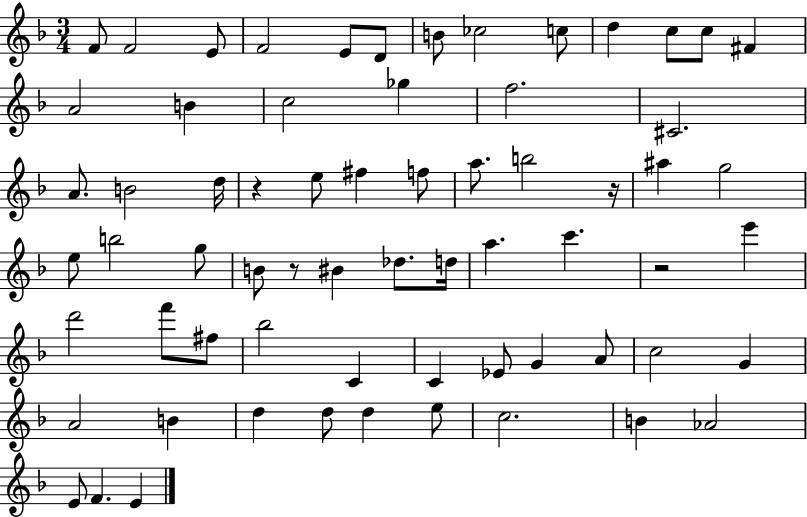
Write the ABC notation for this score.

X:1
T:
M:3/4
L:1/8
K:F
F F4 E | F4 E D | =B _c4 =c | d2 c c ^F2 |
A4 =B2 | c4 _g2 | f6 | ^C6 |
A3/2 =B4 d/2 | z2 e ^f2 =f | a3/2 =b4 z/2 | ^a2 g4 |
e =b4 g | =B z ^B2 _d3/2 =d/2 | a3 c'3 | z4 e'2 |
d'4 f' ^f | b4 C2 | C2 _E G2 A | c4 G2 |
A4 =B2 | d2 d d2 e | c6 | =B2 _A4 |
E F3 E2 |]